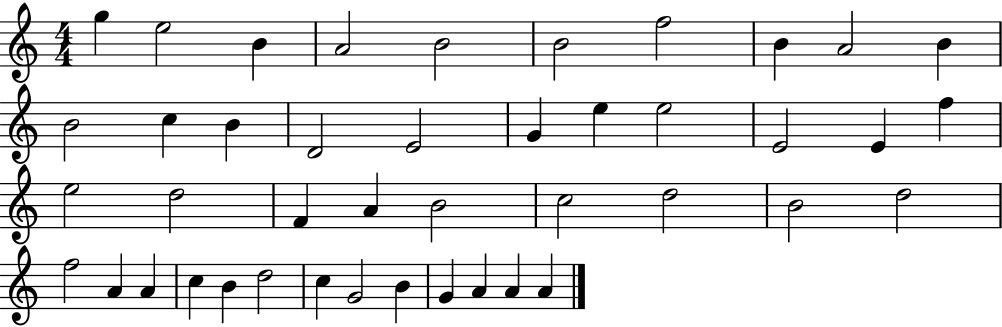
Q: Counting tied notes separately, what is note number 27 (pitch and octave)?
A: C5